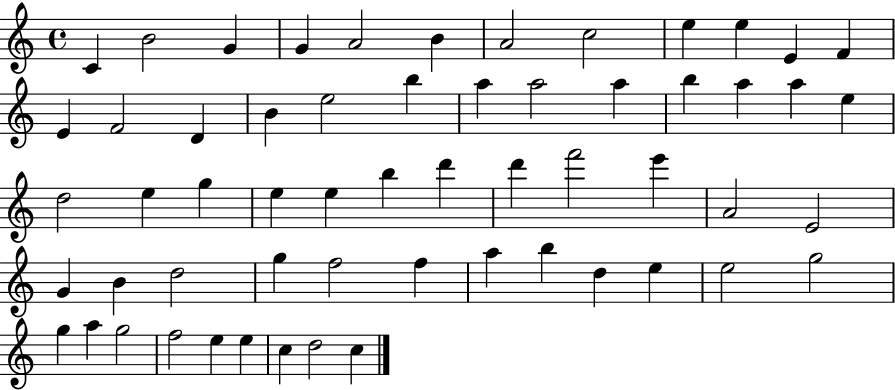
{
  \clef treble
  \time 4/4
  \defaultTimeSignature
  \key c \major
  c'4 b'2 g'4 | g'4 a'2 b'4 | a'2 c''2 | e''4 e''4 e'4 f'4 | \break e'4 f'2 d'4 | b'4 e''2 b''4 | a''4 a''2 a''4 | b''4 a''4 a''4 e''4 | \break d''2 e''4 g''4 | e''4 e''4 b''4 d'''4 | d'''4 f'''2 e'''4 | a'2 e'2 | \break g'4 b'4 d''2 | g''4 f''2 f''4 | a''4 b''4 d''4 e''4 | e''2 g''2 | \break g''4 a''4 g''2 | f''2 e''4 e''4 | c''4 d''2 c''4 | \bar "|."
}